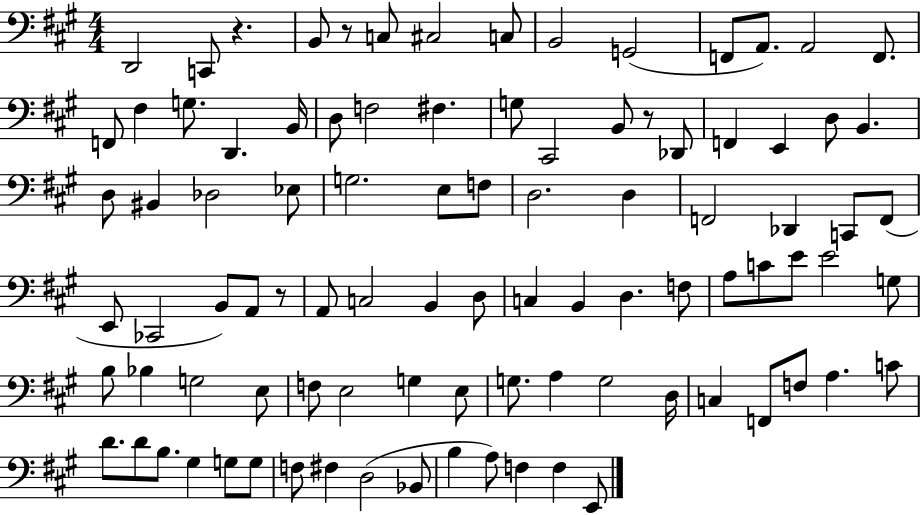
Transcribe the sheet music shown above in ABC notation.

X:1
T:
M:4/4
L:1/8
K:A clef=bass
D,,4 =C,, z3 | B,, z =C, ^C,4 =C, | B,,4 (=G,,4 | =F,, A,,3/2) A,,4 =F,,3/2 |
=F,, ^F,2 =G,3/2 D,,3 B,,/2 | D, =F,4 ^F,3 | =G, C,,4 B,, z _D,, | =F,,2 E,,2 D, B,,3 |
D, ^B,,2 _D,4 _E, | =G,6 E, =F, | D,6 D,2 | =F,,4 _D,,2 =C,, (=F,, |
E,, _C,,4 B,,) A,, z | A,, =C,4 B,,2 D, | =C,2 B,,2 D,3 =F, | A, =C E E4 =G, |
B, _B,2 =G,4 E, | =F, E,4 =G,2 E, | =G,3/2 A,2 =G,4 D,/2 | =C,2 =F,, =F, A,3 =C |
D3/2 D B,3/2 G,2 =G, =G, | =F, ^F,2 (D,4 _B,, | B,2 A,) =F,2 =F,2 E,, |]